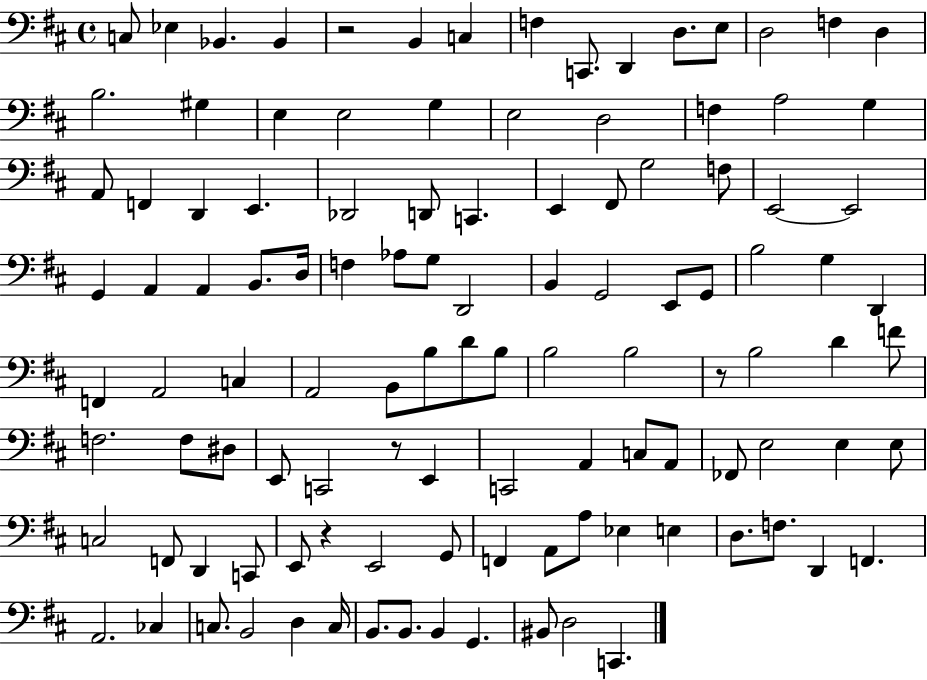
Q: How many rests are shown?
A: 4